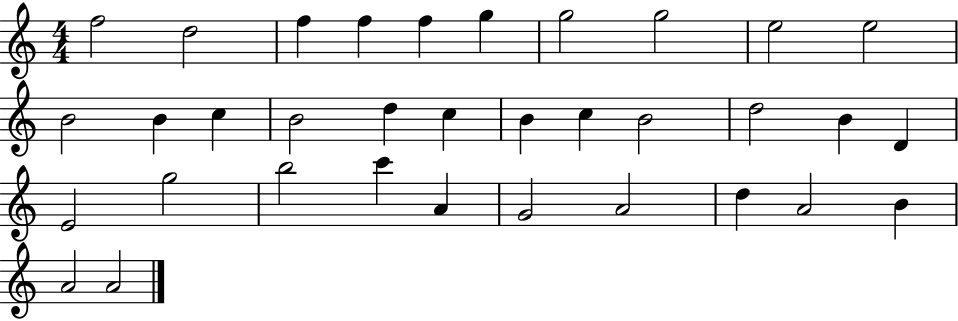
{
  \clef treble
  \numericTimeSignature
  \time 4/4
  \key c \major
  f''2 d''2 | f''4 f''4 f''4 g''4 | g''2 g''2 | e''2 e''2 | \break b'2 b'4 c''4 | b'2 d''4 c''4 | b'4 c''4 b'2 | d''2 b'4 d'4 | \break e'2 g''2 | b''2 c'''4 a'4 | g'2 a'2 | d''4 a'2 b'4 | \break a'2 a'2 | \bar "|."
}